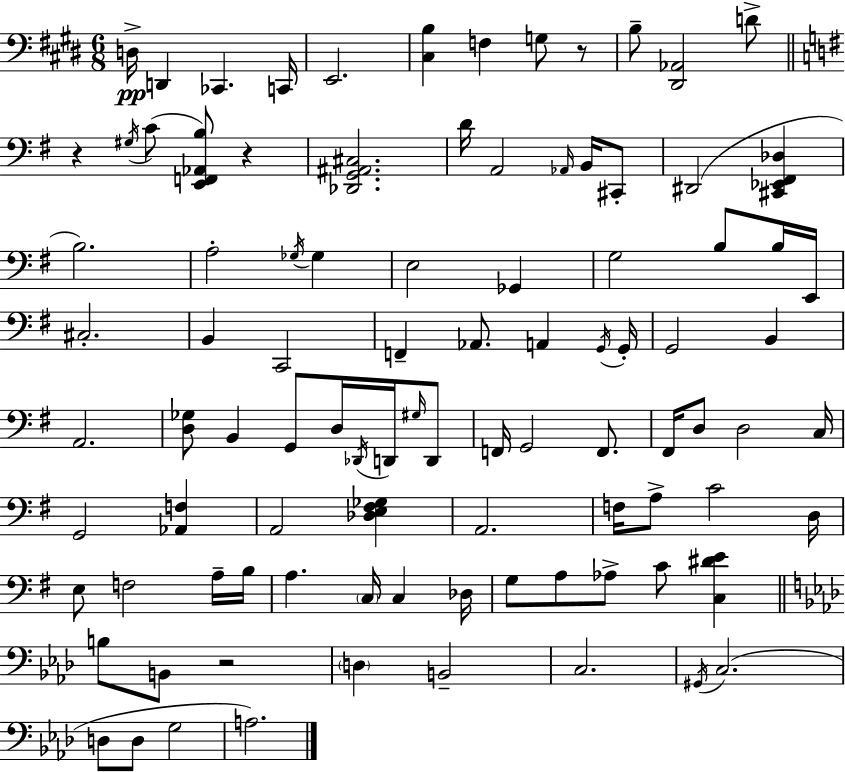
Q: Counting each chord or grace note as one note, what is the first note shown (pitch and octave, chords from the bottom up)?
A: D3